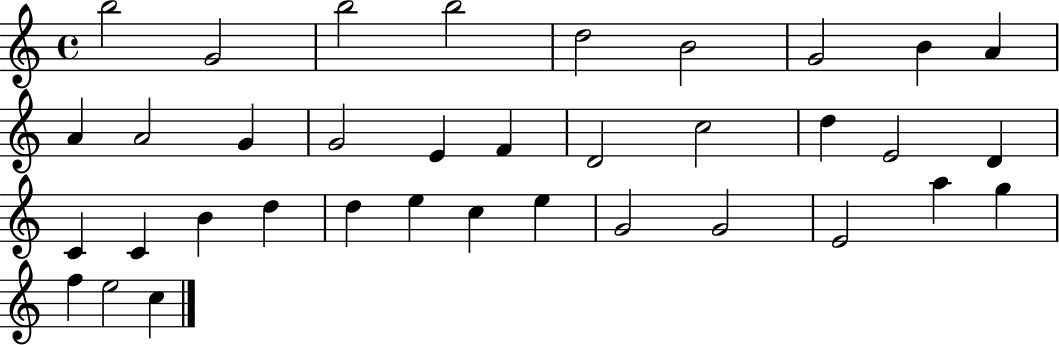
B5/h G4/h B5/h B5/h D5/h B4/h G4/h B4/q A4/q A4/q A4/h G4/q G4/h E4/q F4/q D4/h C5/h D5/q E4/h D4/q C4/q C4/q B4/q D5/q D5/q E5/q C5/q E5/q G4/h G4/h E4/h A5/q G5/q F5/q E5/h C5/q